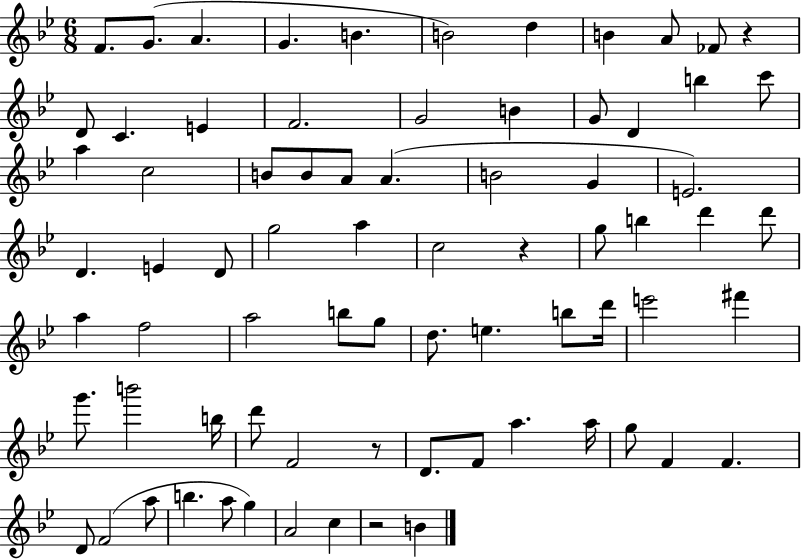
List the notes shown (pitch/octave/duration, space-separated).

F4/e. G4/e. A4/q. G4/q. B4/q. B4/h D5/q B4/q A4/e Fb4/e R/q D4/e C4/q. E4/q F4/h. G4/h B4/q G4/e D4/q B5/q C6/e A5/q C5/h B4/e B4/e A4/e A4/q. B4/h G4/q E4/h. D4/q. E4/q D4/e G5/h A5/q C5/h R/q G5/e B5/q D6/q D6/e A5/q F5/h A5/h B5/e G5/e D5/e. E5/q. B5/e D6/s E6/h F#6/q G6/e. B6/h B5/s D6/e F4/h R/e D4/e. F4/e A5/q. A5/s G5/e F4/q F4/q. D4/e F4/h A5/e B5/q. A5/e G5/q A4/h C5/q R/h B4/q